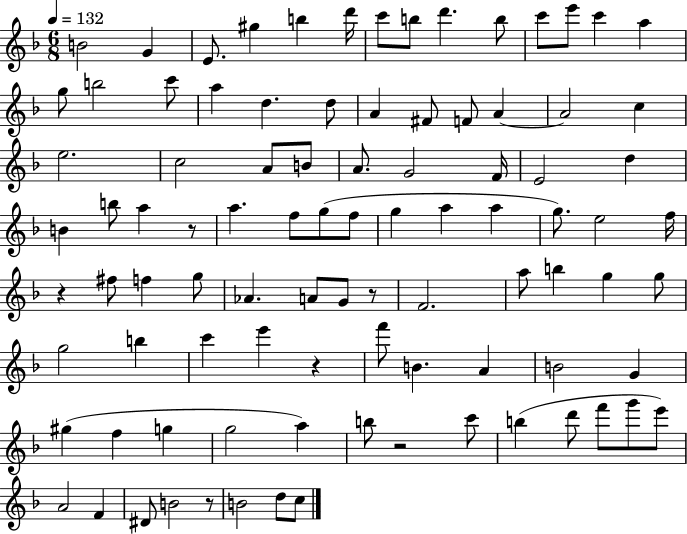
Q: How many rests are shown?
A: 6